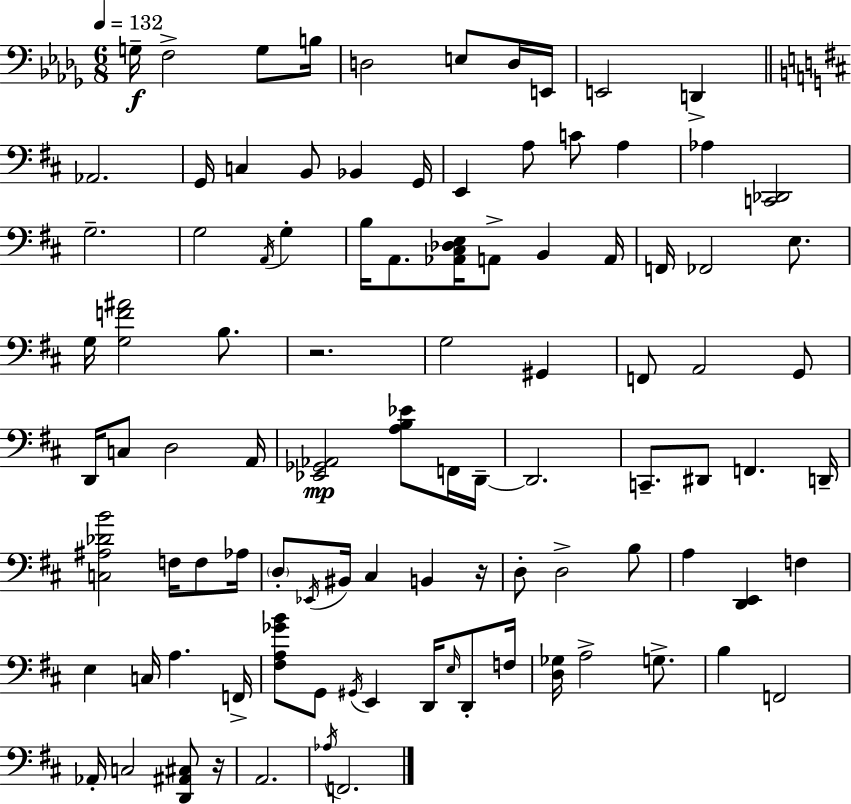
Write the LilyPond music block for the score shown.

{
  \clef bass
  \numericTimeSignature
  \time 6/8
  \key bes \minor
  \tempo 4 = 132
  g16--\f f2-> g8 b16 | d2 e8 d16 e,16 | e,2 d,4-> | \bar "||" \break \key d \major aes,2. | g,16 c4 b,8 bes,4 g,16 | e,4 a8 c'8 a4 | aes4 <c, des,>2 | \break g2.-- | g2 \acciaccatura { a,16 } g4-. | b16 a,8. <aes, cis des e>16 a,8-> b,4 a,16 | f,16 fes,2 e8. | \break g16 <g f' ais'>2 b8. | r2. | g2 gis,4 | f,8 a,2 g,8 | \break d,16 c8 d2 a,16 | <ees, ges, aes,>2\mp <a b ees'>8 f,16 d,16--~ | d,2. | c,8.-- dis,8 f,4. d,16-- | \break <c ais des' b'>2 f16 f8 aes16 | \parenthesize d8-. \acciaccatura { ees,16 } bis,16 cis4 b,4 r16 | d8-. d2-> b8 | a4 <d, e,>4 f4 | \break e4 c16 a4. f,16-> | <fis a ges' b'>8 g,8 \acciaccatura { gis,16 } e,4 d,16 \grace { e16 } d,8-. f16 | <d ges>16 a2-> g8.-> | b4 f,2 | \break aes,16-. c2 <d, ais, cis>8 r16 | a,2. | \acciaccatura { aes16 } f,2. | \bar "|."
}